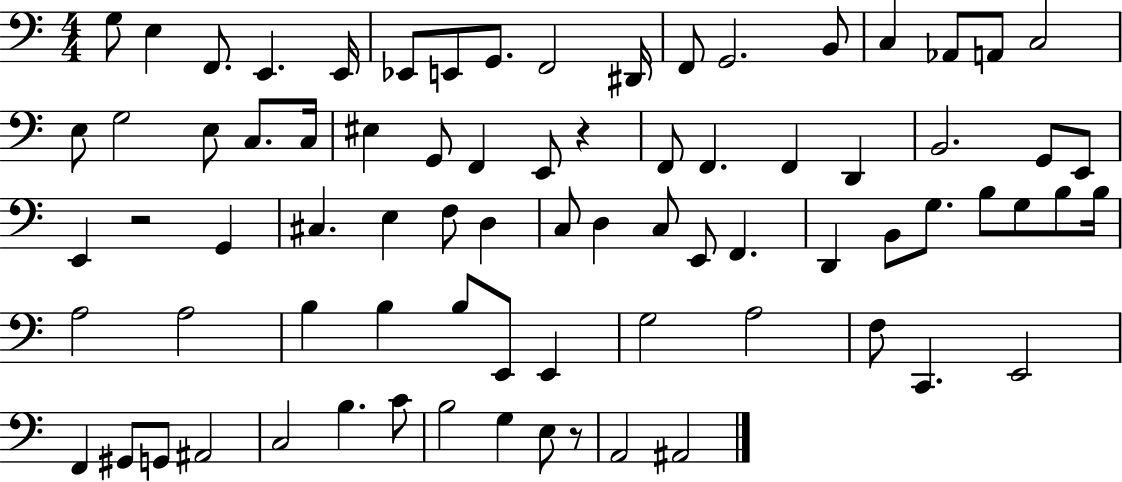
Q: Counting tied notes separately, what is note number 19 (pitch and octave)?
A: G3